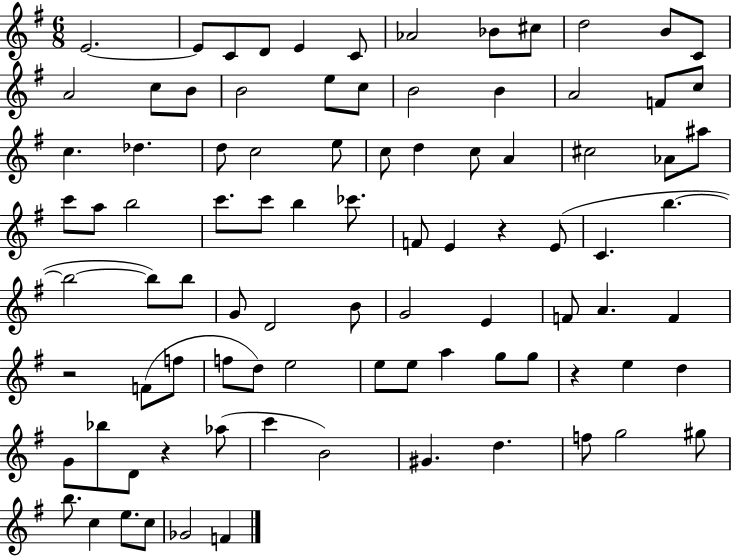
E4/h. E4/e C4/e D4/e E4/q C4/e Ab4/h Bb4/e C#5/e D5/h B4/e C4/e A4/h C5/e B4/e B4/h E5/e C5/e B4/h B4/q A4/h F4/e C5/e C5/q. Db5/q. D5/e C5/h E5/e C5/e D5/q C5/e A4/q C#5/h Ab4/e A#5/e C6/e A5/e B5/h C6/e. C6/e B5/q Cb6/e. F4/e E4/q R/q E4/e C4/q. B5/q. B5/h B5/e B5/e G4/e D4/h B4/e G4/h E4/q F4/e A4/q. F4/q R/h F4/e F5/e F5/e D5/e E5/h E5/e E5/e A5/q G5/e G5/e R/q E5/q D5/q G4/e Bb5/e D4/e R/q Ab5/e C6/q B4/h G#4/q. D5/q. F5/e G5/h G#5/e B5/e. C5/q E5/e. C5/e Gb4/h F4/q